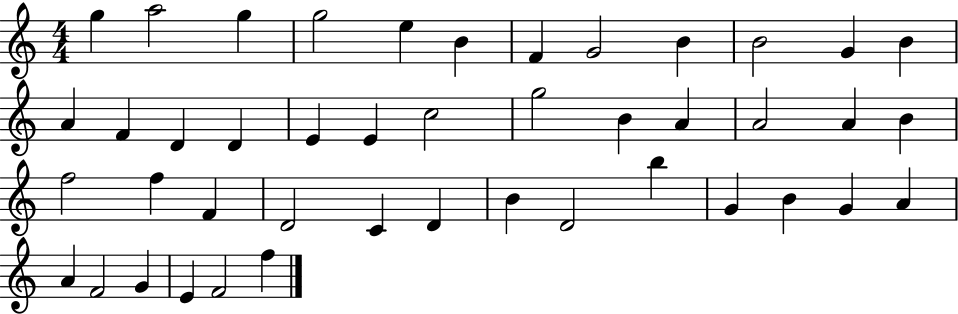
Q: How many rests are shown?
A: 0